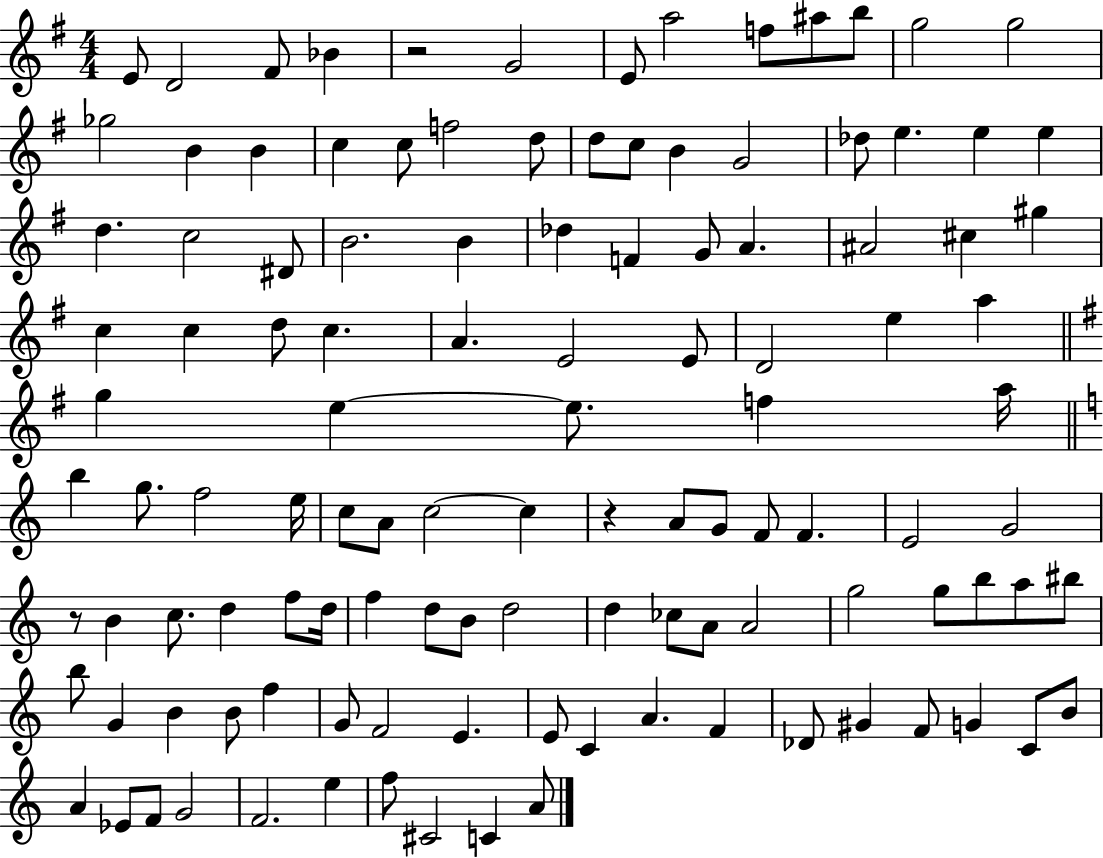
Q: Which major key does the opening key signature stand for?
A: G major